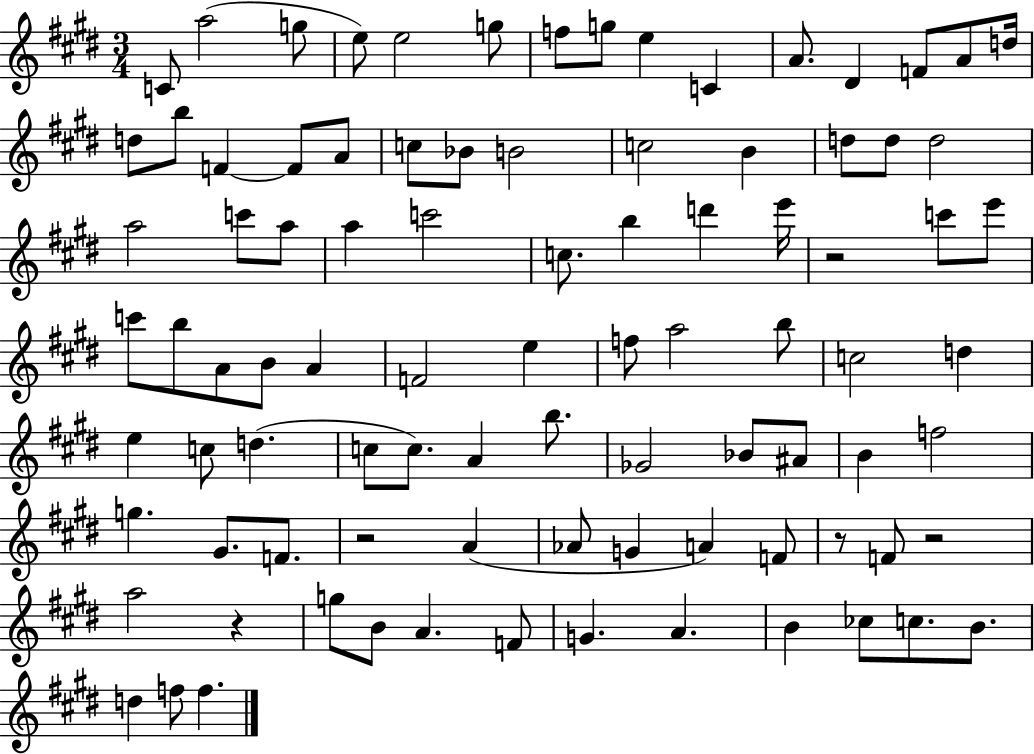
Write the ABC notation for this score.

X:1
T:
M:3/4
L:1/8
K:E
=C (a4 =g | e) e4 =g | =f =g e2 =C2 | A3/2 D2 =F A =d/2 |
=d b =F2- =F A | =c _B =B4 | =c4 B2 | =d =d =d4 |
a4 =c' a | a2 =c'4 | =c3/2 b2 =d'2 e'/2 | z4 =c' e' |
=c' b A B A2 | =F4 e2 | =f a4 b | =c4 =d2 |
e2 =c (=d3 | =c =c3/2) A2 b3/2 | _G4 _B ^A | B2 =f4 |
=g3 ^G3/2 =F3/2 | z4 (A2 | _A =G2 =A2) =F | z =F z4 |
a4 z2 | =g B A3 =F | =G3 A3 | B2 _c =c3/2 B3/2 |
=d2 =f =f3 |]